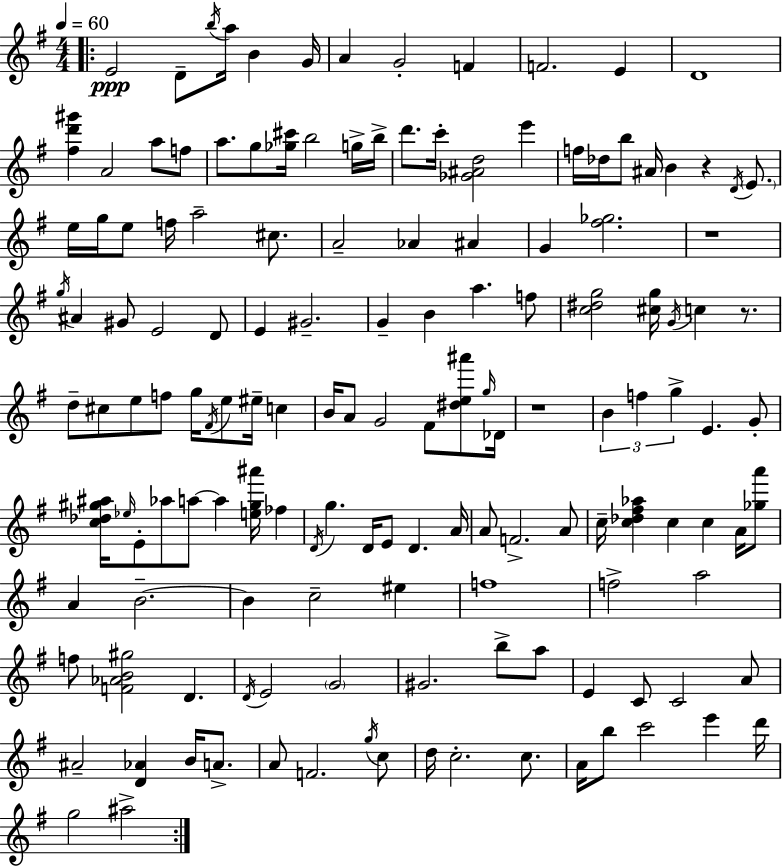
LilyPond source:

{
  \clef treble
  \numericTimeSignature
  \time 4/4
  \key g \major
  \tempo 4 = 60
  \repeat volta 2 { \bar ".|:" e'2\ppp d'8-- \acciaccatura { b''16 } a''16 b'4 g'16 | a'4 g'2-. f'4 | f'2. e'4 | d'1 | \break <fis'' d''' gis'''>4 a'2 a''8 f''8 | a''8. g''8 <ges'' cis'''>16 b''2 g''16-> b''16-> | d'''8. c'''16-. <ges' ais' d''>2 e'''4 | f''16 des''16 b''8 ais'16 b'4 r4 \acciaccatura { d'16 } \parenthesize e'8. | \break e''16 g''16 e''8 f''16 a''2-- cis''8. | a'2-- aes'4 ais'4 | g'4 <fis'' ges''>2. | r1 | \break \acciaccatura { g''16 } ais'4 gis'8 e'2 d'8 | e'4 gis'2.-- | g'4-- b'4 a''4. f''8 | <c'' dis'' g''>2 <cis'' g''>16 \acciaccatura { g'16 } c''4 r8. | \break d''8-- cis''8 e''8 f''8 g''16 \acciaccatura { fis'16 } e''8 eis''16-- c''4 | b'16 a'8 g'2 fis'8 <dis'' e'' ais'''>8 \grace { g''16 } des'16 | r1 | \tuplet 3/2 { b'4 f''4 g''4-> } e'4. g'8-. | \break <c'' des'' gis'' ais''>16 \grace { ees''16 } e'8-. aes''8 a''8~ a''4 <e'' gis'' ais'''>16 fes''4 | \acciaccatura { d'16 } g''4. d'16 e'8 d'4. a'16 | a'8 f'2.-> a'8 | c''16-- <c'' des'' fis'' aes''>4 c''4 c''4 a'16 <ges'' a'''>8 | \break a'4 b'2.--~ | b'4 c''2-- eis''4 | f''1 | f''2-> a''2 | \break f''8 <f' aes' b' gis''>2 d'4. | \acciaccatura { d'16 } e'2 \parenthesize g'2 | gis'2. b''8-> a''8 | e'4 c'8 c'2 a'8 | \break ais'2-- <d' aes'>4 b'16 a'8.-> | a'8 f'2. \acciaccatura { g''16 } c''8 | d''16 c''2.-. c''8. | a'16 b''8 c'''2 e'''4 d'''16 | \break g''2 ais''2-> | }
}